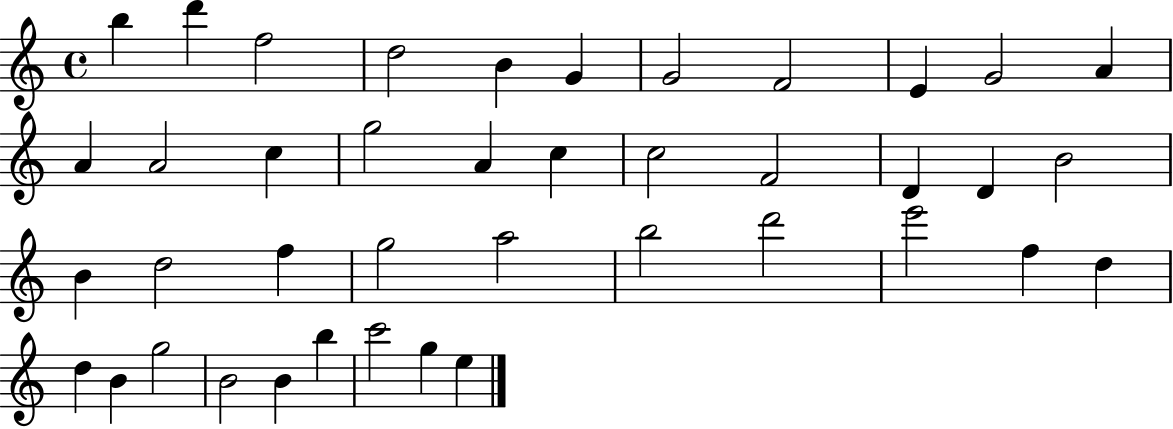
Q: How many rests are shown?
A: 0